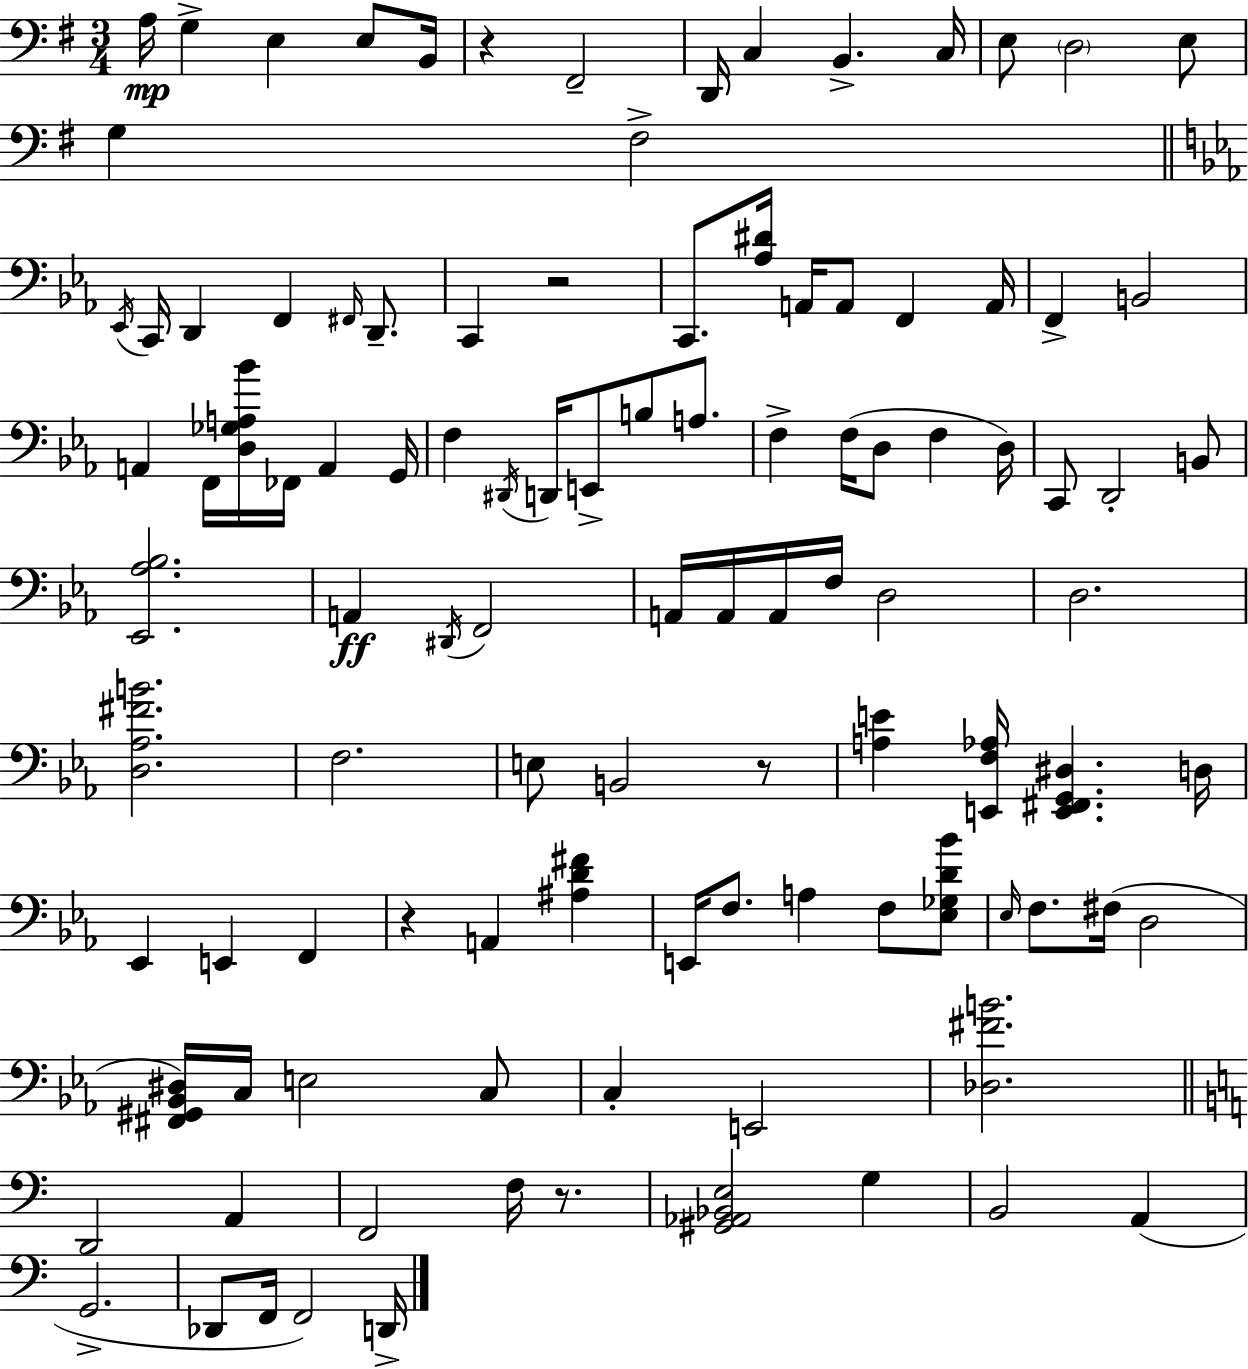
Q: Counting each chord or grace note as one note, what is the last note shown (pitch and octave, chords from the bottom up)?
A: D2